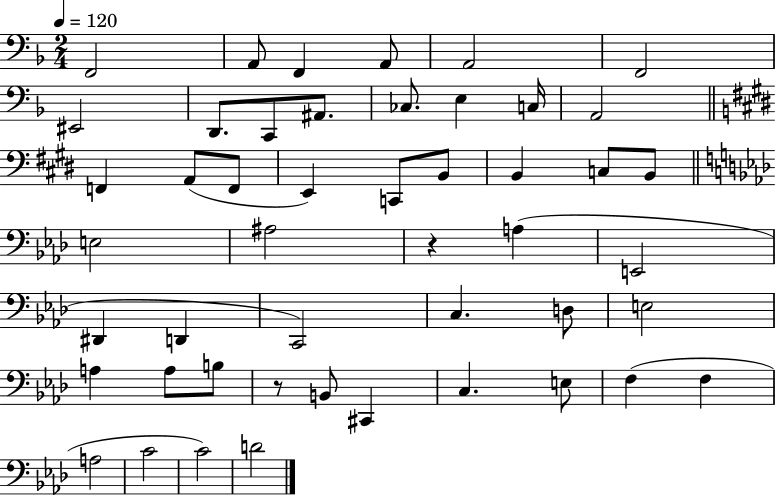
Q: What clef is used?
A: bass